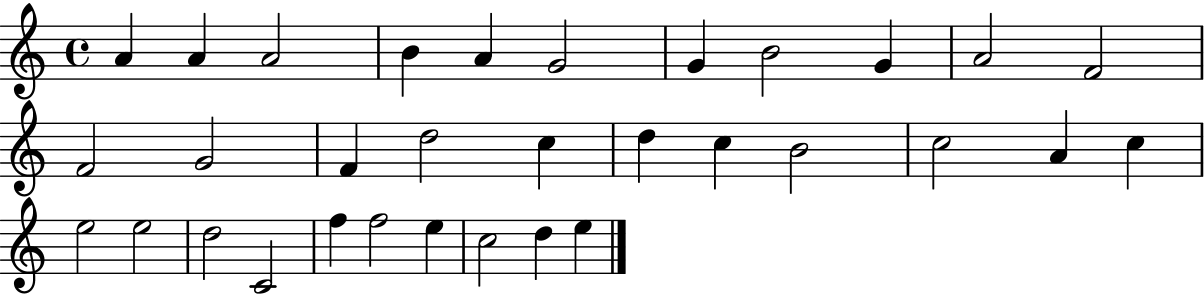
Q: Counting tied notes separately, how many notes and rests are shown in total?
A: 32